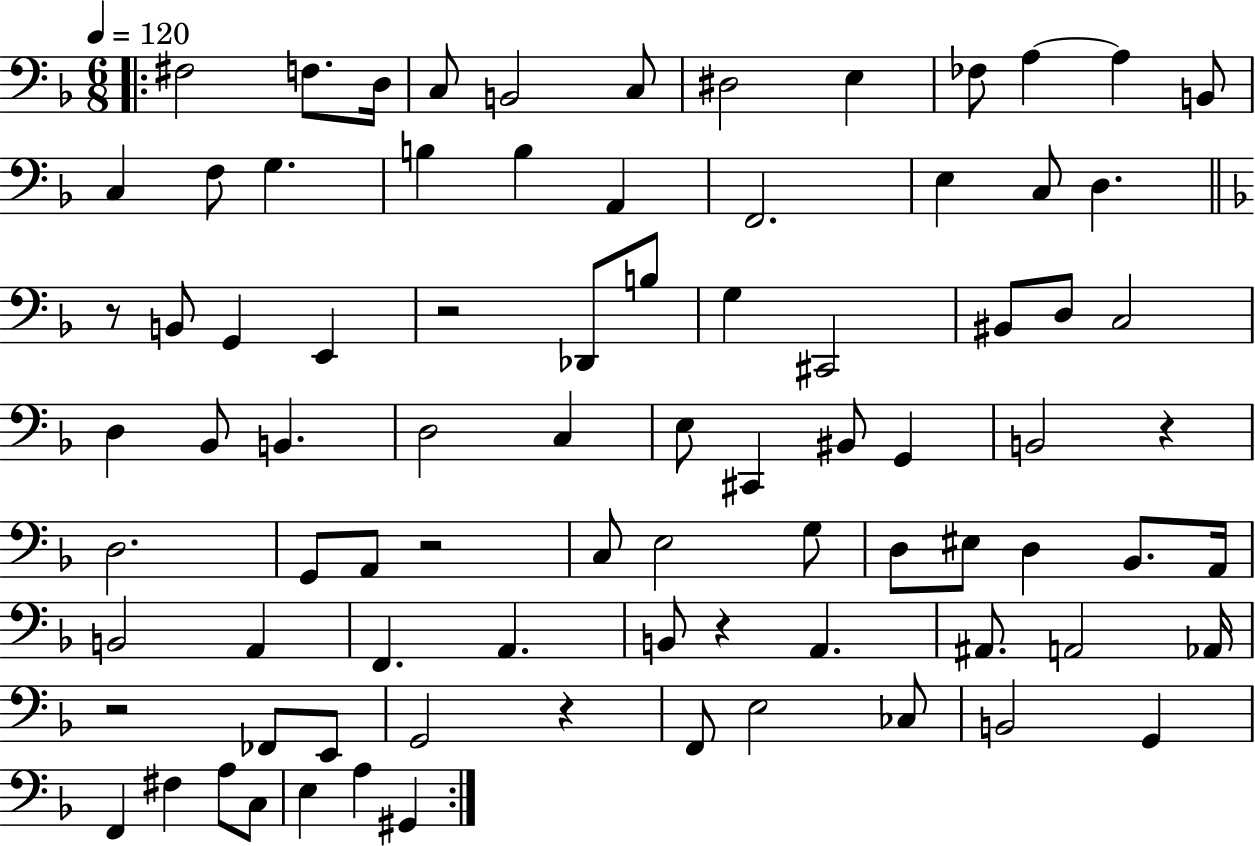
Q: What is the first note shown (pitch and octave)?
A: F#3